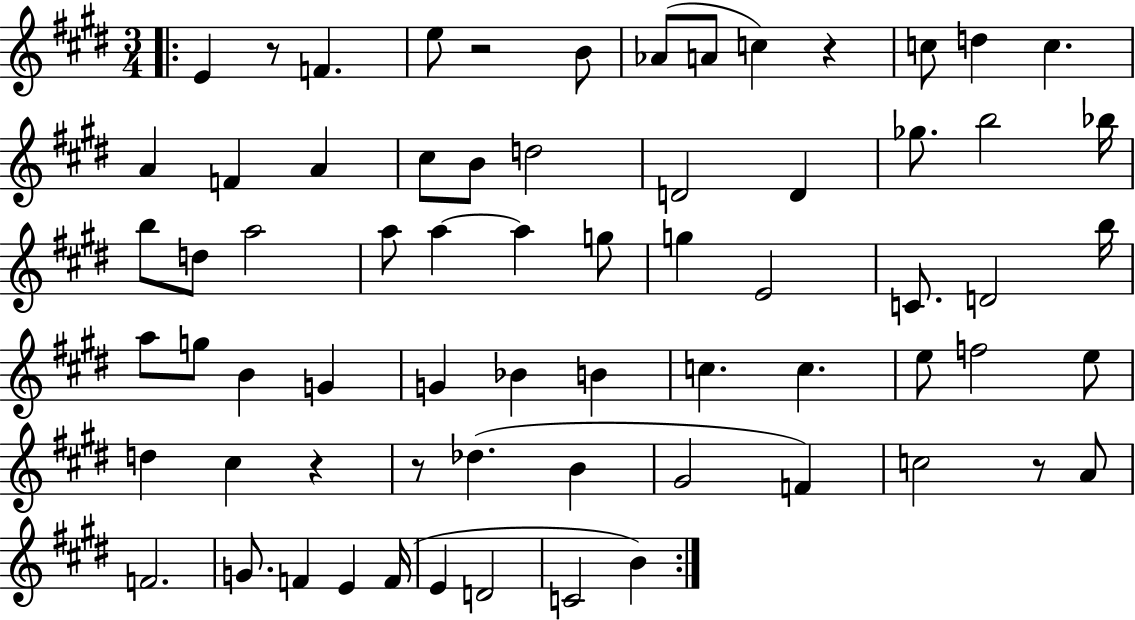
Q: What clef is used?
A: treble